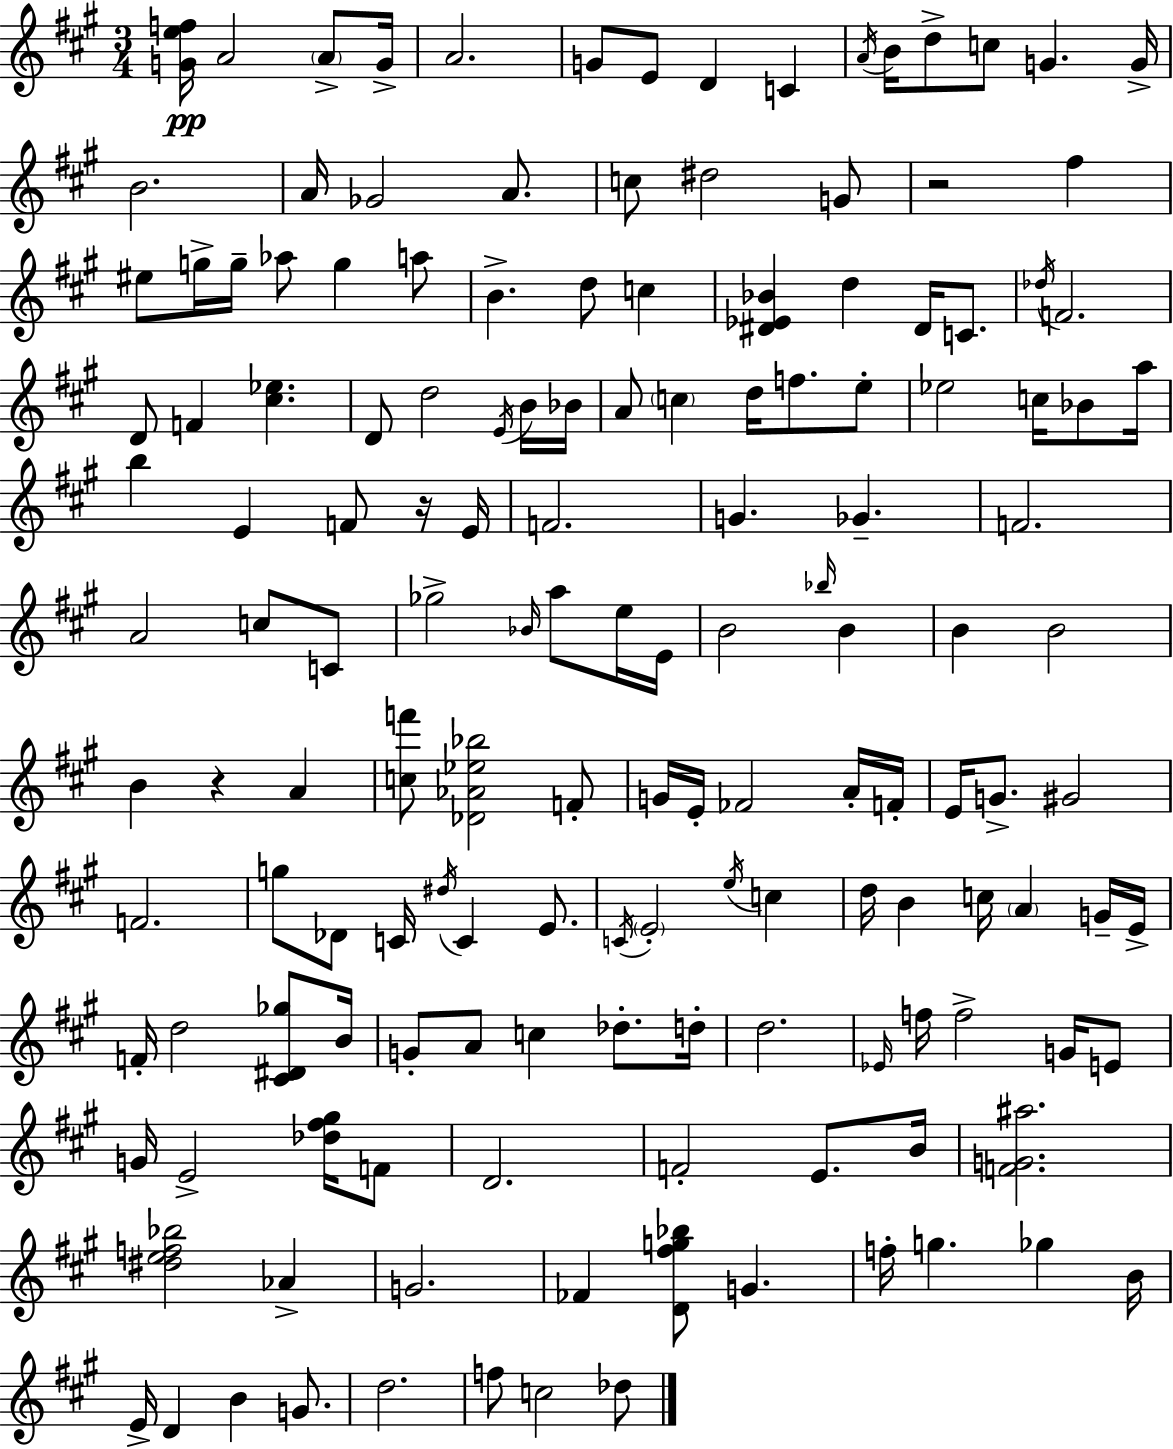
X:1
T:
M:3/4
L:1/8
K:A
!pp![=Ge=f]/2 A4 !accent!A !accent!=G/2 | A6 | =G E D2 =C2 | {/A/2} B/2 !accent!d =c =G3 !accent!=G/2 |
B6 | A/2 _G4 A3/2 | =c ^d4 =G | z4 f2 |
^e !accent!=g/2 !tenuto!=g/2 _a =g2 =a | !accent!B3 d =c2 | [^D_E_B]2 =d2 ^D/2 =C3/2 | {/_d/2} =F6 |
D =F2 [c_e]3 | D d4 {/E/2} B/2 _B/2 | A =c2 d/2 =f3/2 .e | _e4 =c/2 _B a/2 |
b2 E2 =F z/2 E/2 | =F6 | =G3 !tenuto!_G3 | =F6 |
A4 =c =C | !accent!_g4 {_B/2} a e/2 E/2 | B4 {_b/2} =B2 | B2 B4 |
B2 z2 A2 | [=c=f'] [_D_A_e_b]4 .=F | =G/2 .E/2 _F4 .A/2 .=F/2 | E/2 !accent!=G3/2 ^G4 |
=F6 | =g _D =C/2 {/^d/2} =C2 E3/2 | {/=C/2} .E4 {/e/2} =c2 | d/2 B2 =c/2 A2 !tenuto!=G/2 !accent!E/2 |
.=F/2 d4 [C^D_g] B/2 | .=G A =c2 ._d3/2 .=d/2 | d6 | {_E/2} =f/2 !accent!=f4 =G/2 =E |
=G/2 !accent!E4 [_df^g]/2 =F | D6 | .=F4 E3/2 B/2 | [=F=G^a]6 |
[^de=f_b]4 !accent!_A2 | =G6 | _F2 [D^f=g_b] =G3 | .=f/2 =g3 _g2 B/2 |
!accent!E/2 D2 B2 =G3/2 | d6 | =f =c4 _d |]